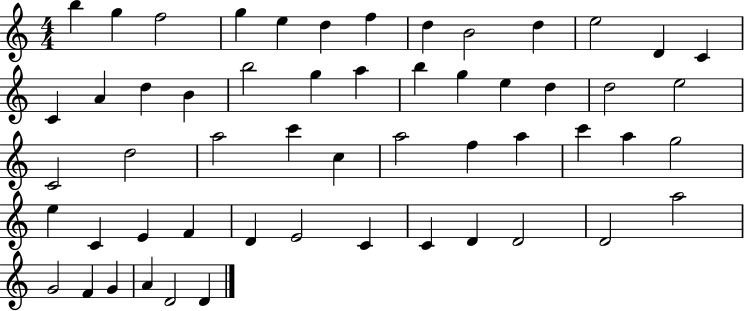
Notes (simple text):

B5/q G5/q F5/h G5/q E5/q D5/q F5/q D5/q B4/h D5/q E5/h D4/q C4/q C4/q A4/q D5/q B4/q B5/h G5/q A5/q B5/q G5/q E5/q D5/q D5/h E5/h C4/h D5/h A5/h C6/q C5/q A5/h F5/q A5/q C6/q A5/q G5/h E5/q C4/q E4/q F4/q D4/q E4/h C4/q C4/q D4/q D4/h D4/h A5/h G4/h F4/q G4/q A4/q D4/h D4/q